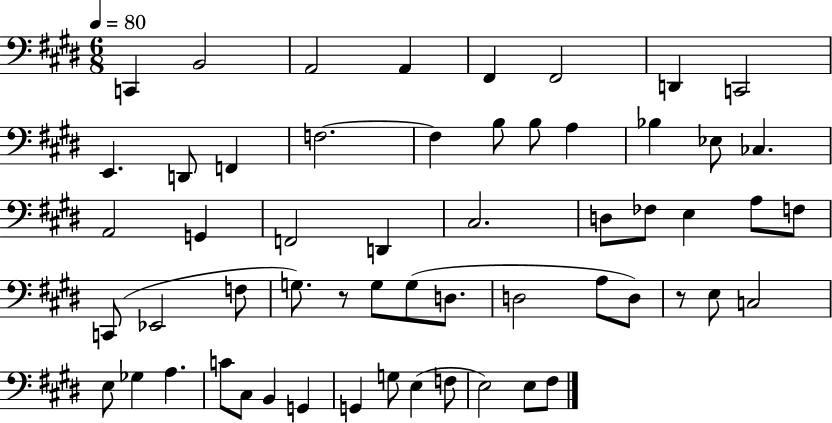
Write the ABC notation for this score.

X:1
T:
M:6/8
L:1/8
Q:1/4=80
K:E clef=bass
=C,,2 B,,4 | A,,4 A,,2 | F,,2 F,,4 | =D,,2 =C,,4 |
E,,3 =D,, =F,,2 | =F,6- | =F,2 B, B, A,2 | _B,2 _E, _C,3 |
A,,4 =G,,2 | =F,,4 =D,,2 | C,6 | =D, _F, E,2 A, =F, |
(=C,, _E,,4 =F, | =G,3/2) z =G, (=G, =D,3/2 | =D,4 A, =D,) | z E, =C,4 |
E, _G,2 A,3 | =C ^C, B,,2 =G,,2 | =G,,2 =G, (E,2 =F, | E,4) E, F, |]